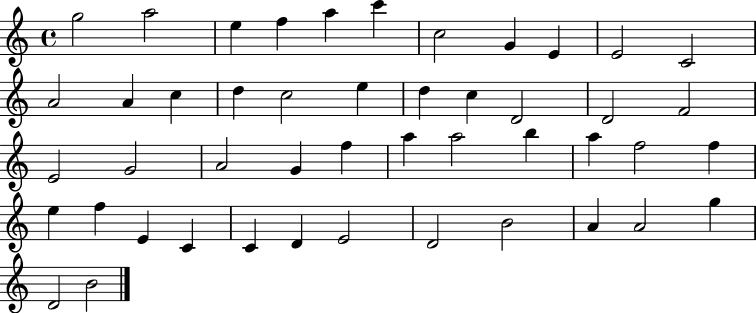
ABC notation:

X:1
T:
M:C
L:1/8
K:C
g4 a4 | e2 f2 a2 c'2 | c4 G2 E2 | E4 C4 |
A4 A2 c2 | d2 c4 e2 | d2 c2 D4 | D4 F4 |
E4 G4 | A4 G2 f2 | a2 a4 b2 | a2 f4 f2 |
e2 f2 E2 C2 | C2 D2 E4 | D4 B4 | A2 A4 g2 |
D4 B4 |]